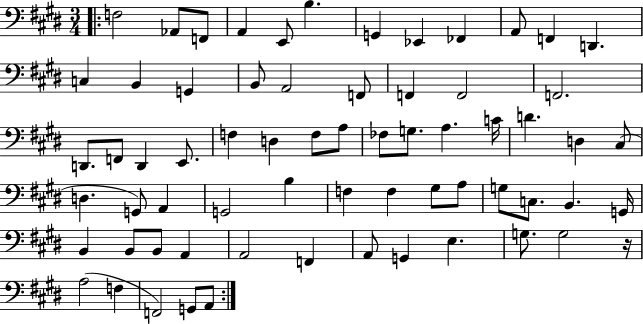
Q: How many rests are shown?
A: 1